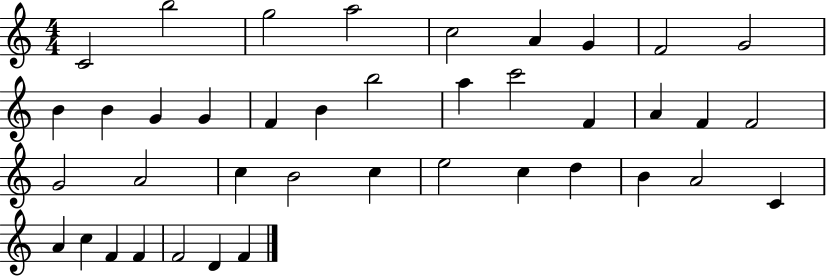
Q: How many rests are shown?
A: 0